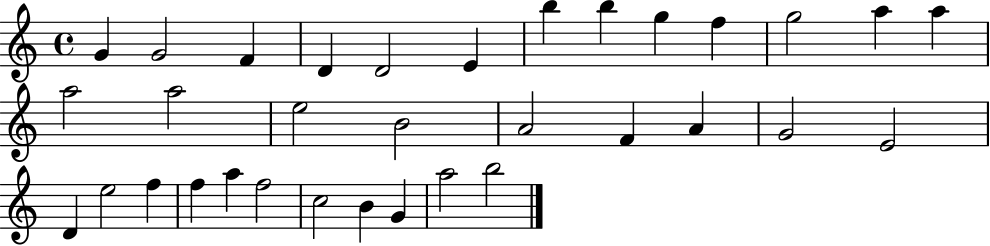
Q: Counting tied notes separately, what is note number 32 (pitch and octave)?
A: A5